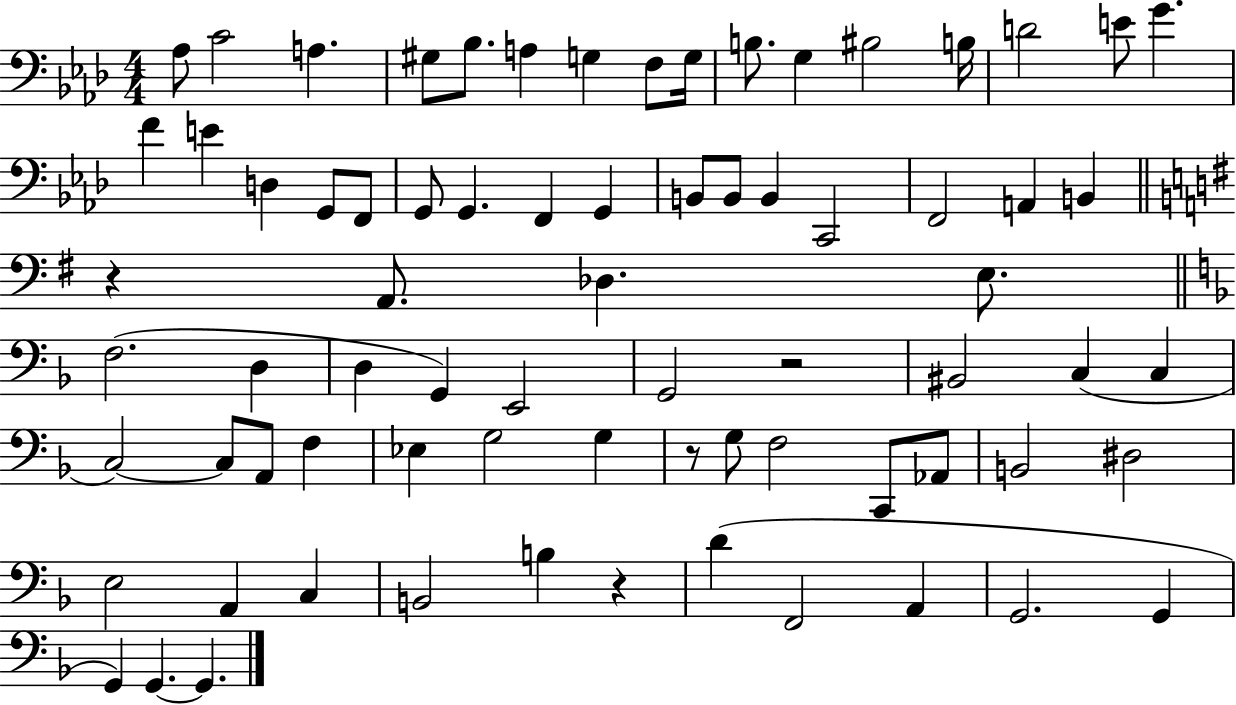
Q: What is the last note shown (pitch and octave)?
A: G2